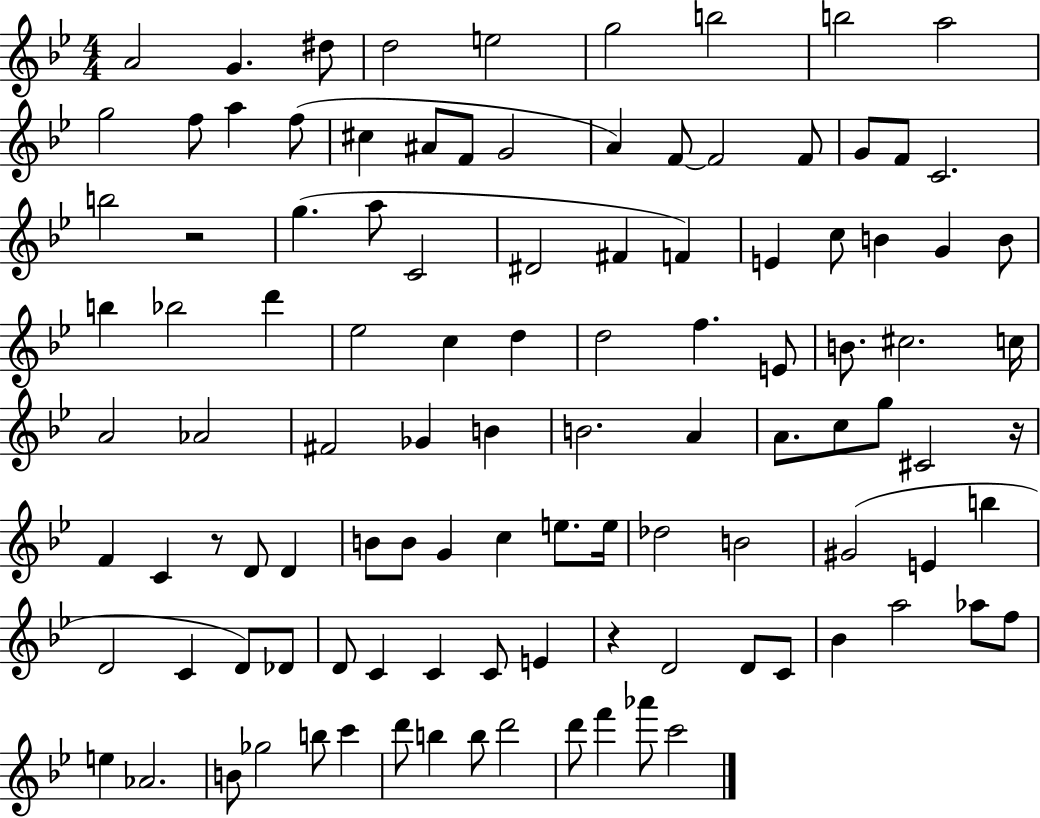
A4/h G4/q. D#5/e D5/h E5/h G5/h B5/h B5/h A5/h G5/h F5/e A5/q F5/e C#5/q A#4/e F4/e G4/h A4/q F4/e F4/h F4/e G4/e F4/e C4/h. B5/h R/h G5/q. A5/e C4/h D#4/h F#4/q F4/q E4/q C5/e B4/q G4/q B4/e B5/q Bb5/h D6/q Eb5/h C5/q D5/q D5/h F5/q. E4/e B4/e. C#5/h. C5/s A4/h Ab4/h F#4/h Gb4/q B4/q B4/h. A4/q A4/e. C5/e G5/e C#4/h R/s F4/q C4/q R/e D4/e D4/q B4/e B4/e G4/q C5/q E5/e. E5/s Db5/h B4/h G#4/h E4/q B5/q D4/h C4/q D4/e Db4/e D4/e C4/q C4/q C4/e E4/q R/q D4/h D4/e C4/e Bb4/q A5/h Ab5/e F5/e E5/q Ab4/h. B4/e Gb5/h B5/e C6/q D6/e B5/q B5/e D6/h D6/e F6/q Ab6/e C6/h